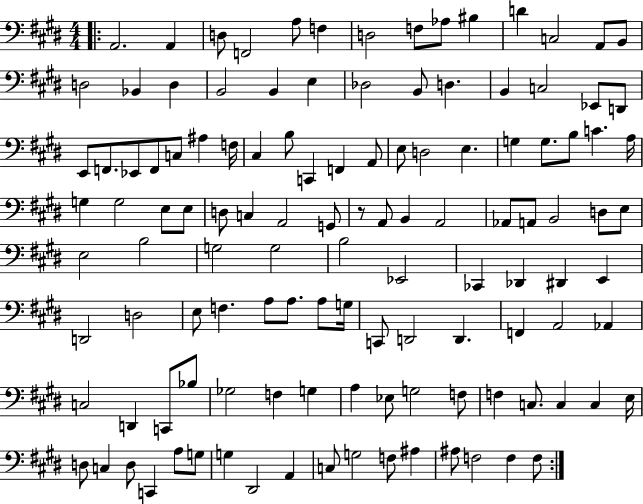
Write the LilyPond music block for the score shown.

{
  \clef bass
  \numericTimeSignature
  \time 4/4
  \key e \major
  \repeat volta 2 { \bar ".|:" a,2. a,4 | d8 f,2 a8 f4 | d2 f8 aes8 bis4 | d'4 c2 a,8 b,8 | \break d2 bes,4 d4 | b,2 b,4 e4 | des2 b,8 d4. | b,4 c2 ees,8 d,8 | \break e,8 f,8. ees,8 f,8 c8 ais4 f16 | cis4 b8 c,4 f,4 a,8 | e8 d2 e4. | g4 g8. b8 c'4. a16 | \break g4 g2 e8 e8 | d8 c4 a,2 g,8 | r8 a,8 b,4 a,2 | aes,8 a,8 b,2 d8 e8 | \break e2 b2 | g2 g2 | b2 ees,2 | ces,4 des,4 dis,4 e,4 | \break d,2 d2 | e8 f4. a8 a8. a8 g16 | c,8 d,2 d,4. | f,4 a,2 aes,4 | \break c2 d,4 c,8 bes8 | ges2 f4 g4 | a4 ees8 g2 f8 | f4 c8. c4 c4 e16 | \break d8 c4 d8 c,4 a8 g8 | g4 dis,2 a,4 | c8 g2 f8 ais4 | ais8 f2 f4 f8 | \break }
}